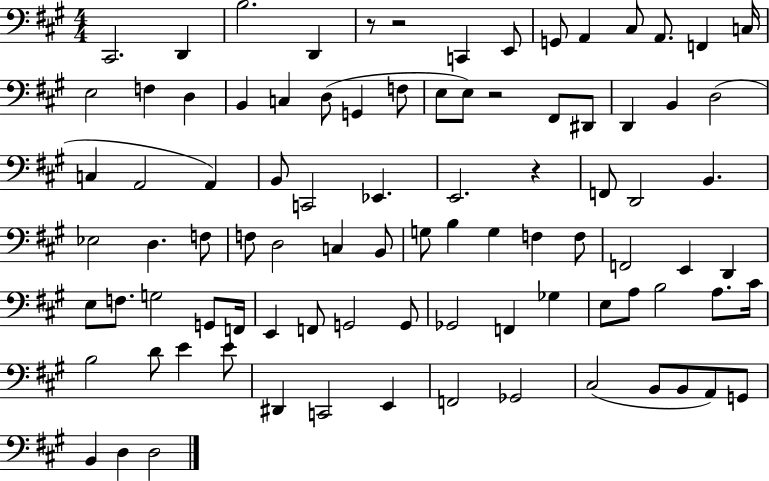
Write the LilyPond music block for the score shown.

{
  \clef bass
  \numericTimeSignature
  \time 4/4
  \key a \major
  cis,2. d,4 | b2. d,4 | r8 r2 c,4 e,8 | g,8 a,4 cis8 a,8. f,4 c16 | \break e2 f4 d4 | b,4 c4 d8( g,4 f8 | e8 e8) r2 fis,8 dis,8 | d,4 b,4 d2( | \break c4 a,2 a,4) | b,8 c,2 ees,4. | e,2. r4 | f,8 d,2 b,4. | \break ees2 d4. f8 | f8 d2 c4 b,8 | g8 b4 g4 f4 f8 | f,2 e,4 d,4 | \break e8 f8. g2 g,8 f,16 | e,4 f,8 g,2 g,8 | ges,2 f,4 ges4 | e8 a8 b2 a8. cis'16 | \break b2 d'8 e'4 e'8 | dis,4 c,2 e,4 | f,2 ges,2 | cis2( b,8 b,8 a,8) g,8 | \break b,4 d4 d2 | \bar "|."
}